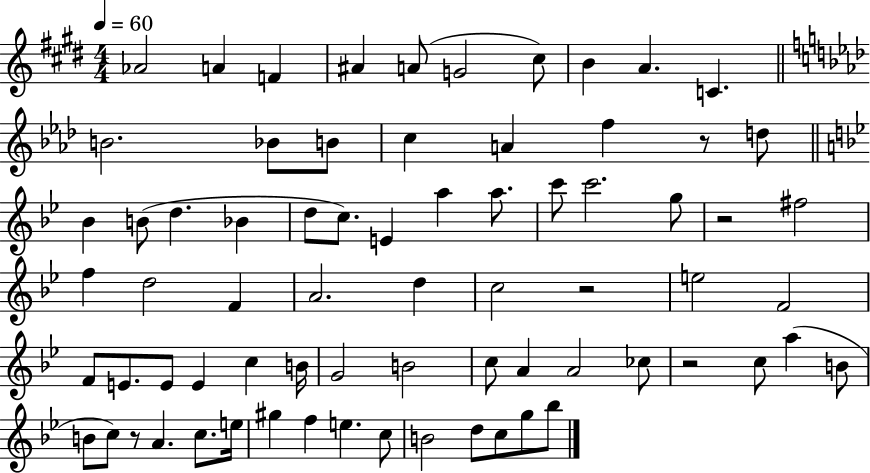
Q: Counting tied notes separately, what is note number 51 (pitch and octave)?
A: C5